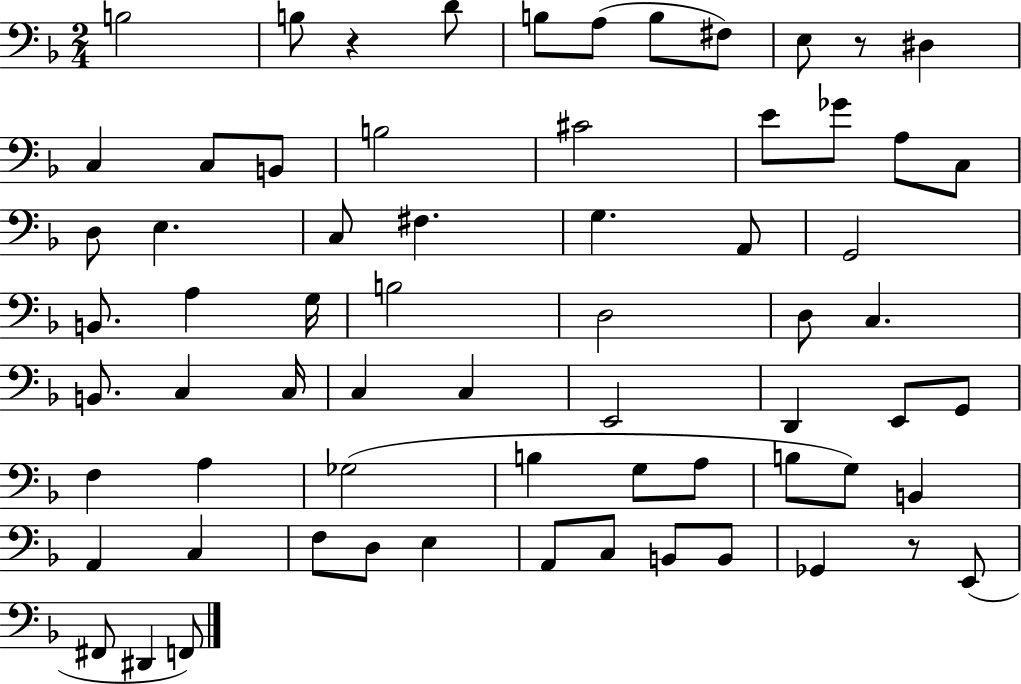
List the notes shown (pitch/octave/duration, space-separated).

B3/h B3/e R/q D4/e B3/e A3/e B3/e F#3/e E3/e R/e D#3/q C3/q C3/e B2/e B3/h C#4/h E4/e Gb4/e A3/e C3/e D3/e E3/q. C3/e F#3/q. G3/q. A2/e G2/h B2/e. A3/q G3/s B3/h D3/h D3/e C3/q. B2/e. C3/q C3/s C3/q C3/q E2/h D2/q E2/e G2/e F3/q A3/q Gb3/h B3/q G3/e A3/e B3/e G3/e B2/q A2/q C3/q F3/e D3/e E3/q A2/e C3/e B2/e B2/e Gb2/q R/e E2/e F#2/e D#2/q F2/e